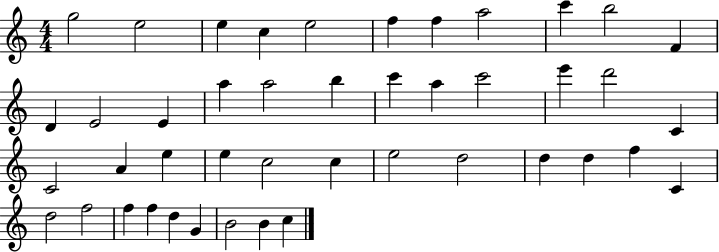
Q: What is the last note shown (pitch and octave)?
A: C5